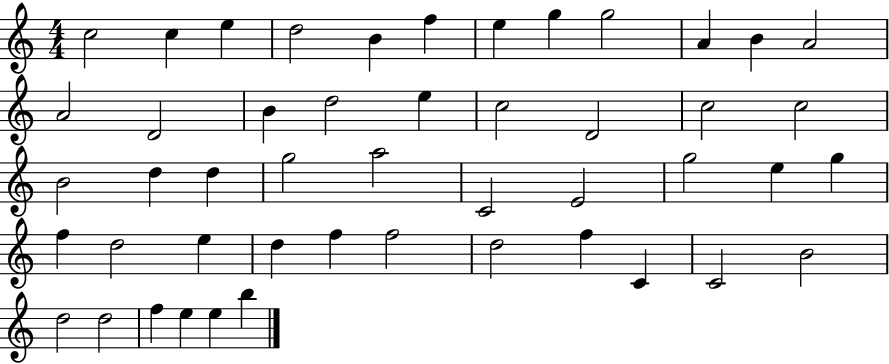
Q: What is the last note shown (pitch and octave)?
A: B5